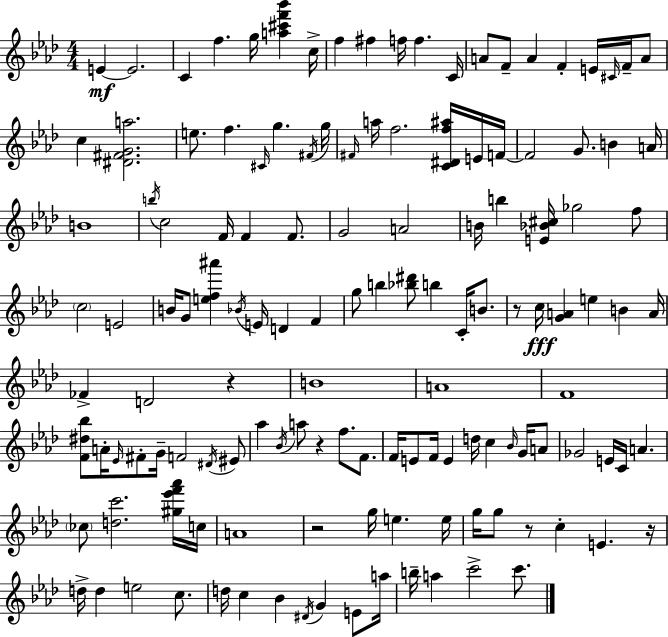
{
  \clef treble
  \numericTimeSignature
  \time 4/4
  \key f \minor
  e'4~\mf e'2. | c'4 f''4. g''16 <a'' cis''' f''' bes'''>4 c''16-> | f''4 fis''4 f''16 f''4. c'16 | a'8 f'8-- a'4 f'4-. e'16 \grace { cis'16 } f'16-- a'8 | \break c''4 <dis' fis' g' a''>2. | e''8. f''4. \grace { cis'16 } g''4. \acciaccatura { fis'16 } g''16 | \grace { fis'16 } a''16 f''2. <c' dis' f'' ais''>16 e'16 f'16~ | f'2 g'8. b'4 a'16 | \break b'1 | \acciaccatura { b''16 } c''2 f'16 f'4 f'8. | g'2 a'2 | b'16 b''4 <e' bes' cis''>16 ges''2 f''8 | \break \parenthesize c''2 e'2 | b'16 g'8 <e'' f'' ais'''>4 \acciaccatura { bes'16 } e'16 d'4 f'4 | g''8 b''4 <bes'' dis'''>8 b''4 c'16-. b'8. | r8 c''16\fff <g' a'>4 e''4 b'4 a'16 | \break fes'4-> d'2 r4 | b'1 | a'1 | f'1 | \break <f' dis'' bes''>8 a'16-. \grace { ees'16 } fis'8-. g'16-- f'2 \acciaccatura { dis'16 } eis'8 | aes''4 \acciaccatura { bes'16 } a''8 r4 f''8. f'8. | f'16 e'8 f'16 e'4 d''16 c''4 \grace { bes'16 } g'16 a'8 | ges'2 e'16 c'16 a'4. | \break \parenthesize ces''8 <d'' c'''>2. <gis'' ees''' f''' aes'''>16 c''16 | a'1 | r2 g''16 e''4. e''16 | g''16 g''8 r8 c''4-. e'4. r16 | \break d''16-> d''4 e''2 c''8. | d''16 c''4 bes'4 \acciaccatura { dis'16 } g'4 e'8 a''16 | b''16-- a''4 c'''2-> c'''8. | \bar "|."
}